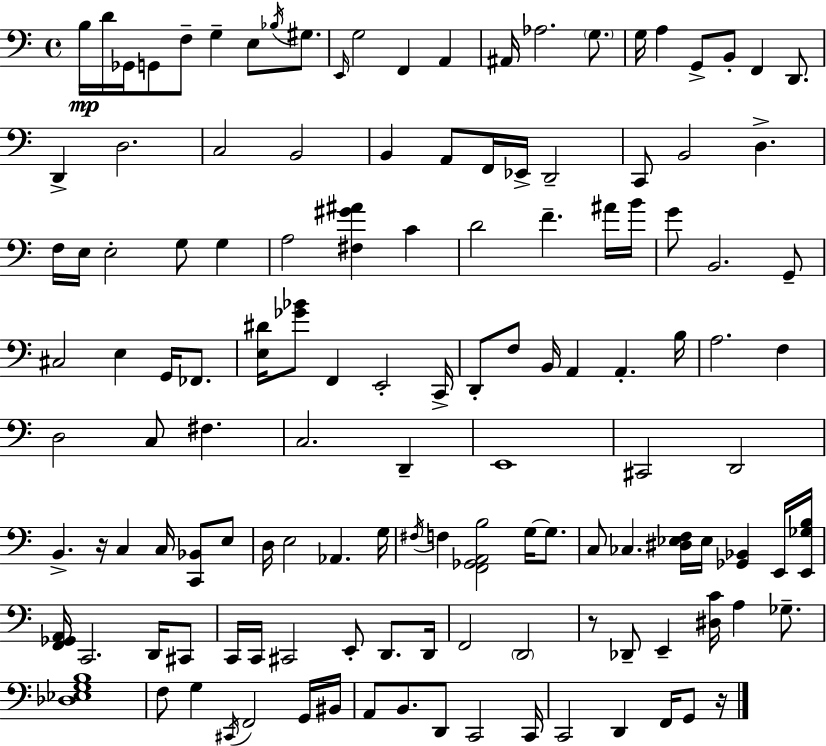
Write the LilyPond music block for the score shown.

{
  \clef bass
  \time 4/4
  \defaultTimeSignature
  \key a \minor
  b16\mp d'16 ges,16 g,8 f8-- g4-- e8 \acciaccatura { bes16 } gis8. | \grace { e,16 } g2 f,4 a,4 | ais,16 aes2. \parenthesize g8. | g16 a4 g,8-> b,8-. f,4 d,8. | \break d,4-> d2. | c2 b,2 | b,4 a,8 f,16 ees,16-> d,2-- | c,8 b,2 d4.-> | \break f16 e16 e2-. g8 g4 | a2 <fis gis' ais'>4 c'4 | d'2 f'4.-- ais'16 b'16 | g'8 b,2. g,8-- | \break cis2 e4 g,16 fes,8. | <e dis'>16 <ges' bes'>8 f,4 e,2-. c,16-> | d,8-. f8 b,16 a,4 a,4.-. b16 | a2. f4 | \break d2 c8 fis4. | c2. d,4-- | e,1 | cis,2 d,2 | \break b,4.-> r16 c4 c16 <c, bes,>8 e8 | d16 e2 aes,4. g16 | \acciaccatura { fis16 } f4 <f, ges, a, b>2 g16~ g8. | c8 ces4. <dis ees f>16 ees16 <ges, bes,>4 e,16 <e, ges b>16 | \break <f, ges, a,>16 c,2. d,16 cis,8 | c,16 c,16 cis,2 e,8-. d,8. d,16 | f,2 \parenthesize d,2 | r8 des,8-- e,4-- <dis c'>16 a4 ges8.-- | \break <des ees g b>1 | f8 g4 \acciaccatura { cis,16 } f,2 g,16 bis,16 | a,8 b,8. d,8 c,2 c,16 | c,2 d,4 f,16 g,8 r16 | \break \bar "|."
}